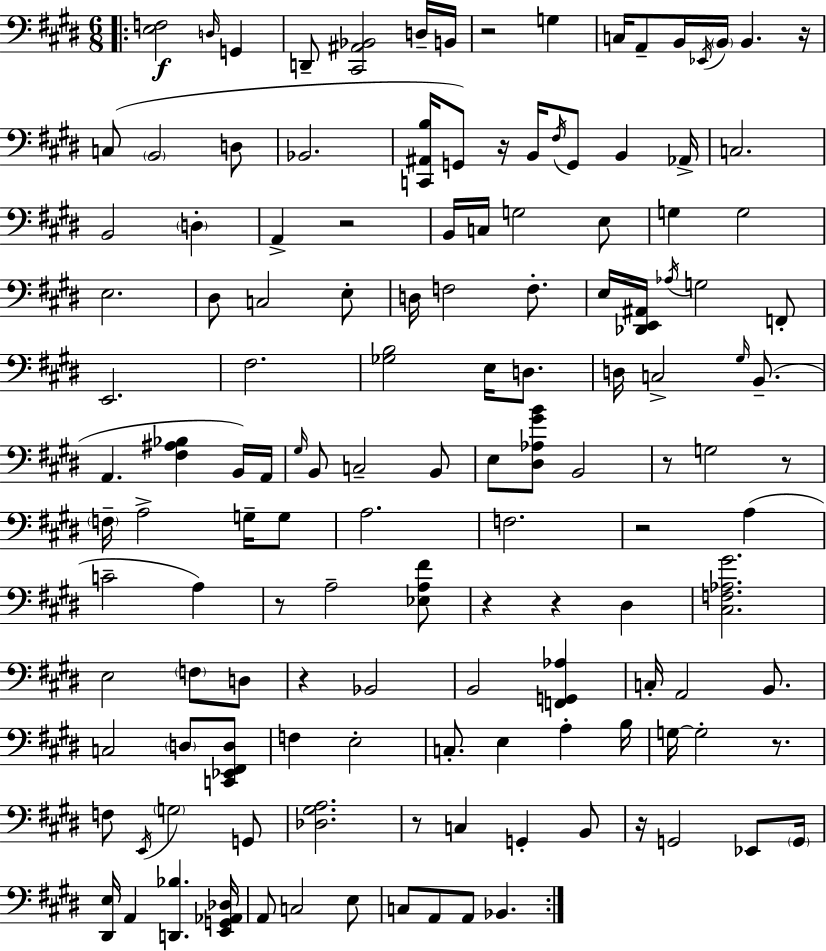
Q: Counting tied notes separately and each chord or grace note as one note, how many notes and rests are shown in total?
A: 137